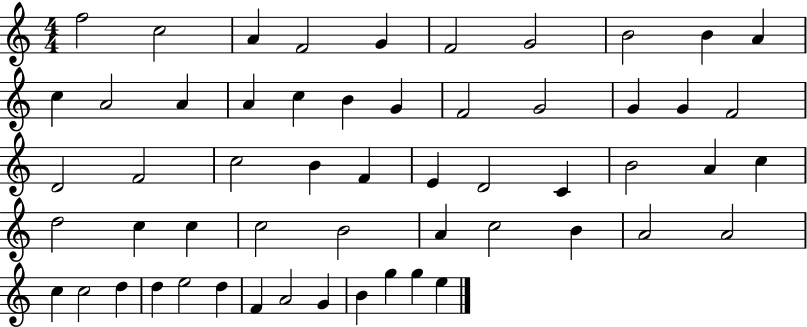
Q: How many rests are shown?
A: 0